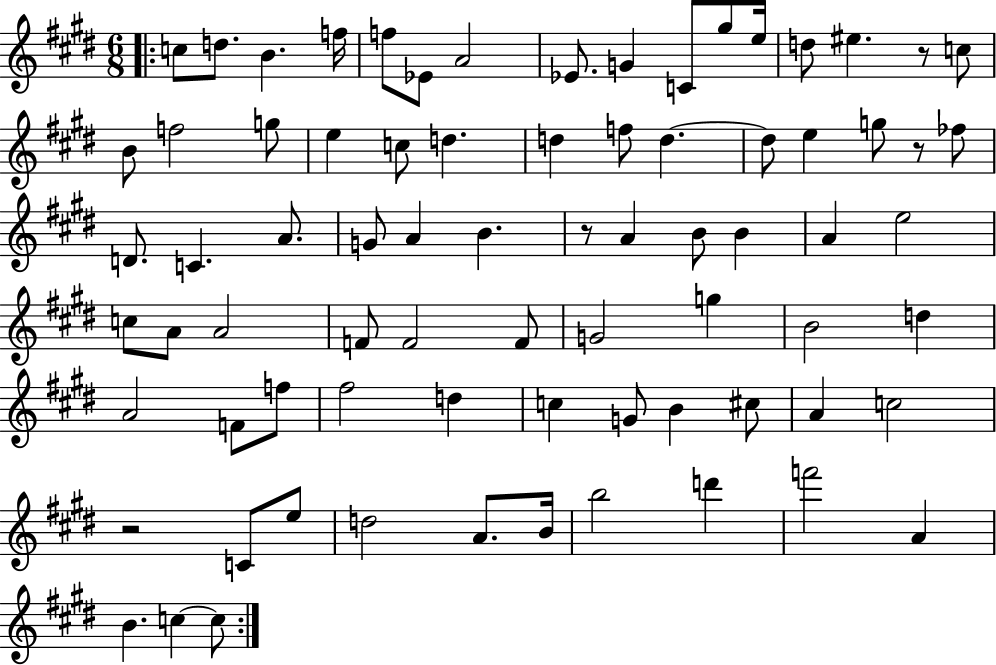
X:1
T:
M:6/8
L:1/8
K:E
|: =c =d3/2 B3 =f/2 | =f _E A4 | _E3/2 =G2 =C ^g =e/2 | =d ^e3 z =c |
B =f4 =g | e2 =c =d3 | =d2 =f =d3- | =d e2 =g z _f |
=D3/2 =C3 A3/2 | =G A2 B3 | z A2 B B2 | A2 e4 |
=c A A4 | =F =F4 =F | =G4 =g2 | B4 =d2 |
A4 =F =f | f4 =d2 | =c2 =G B2 ^c | A2 =c4 |
z4 =C e | =d4 A3/2 B/2 | b4 =d'2 | =f'4 A2 |
B3 =c2- =c :|